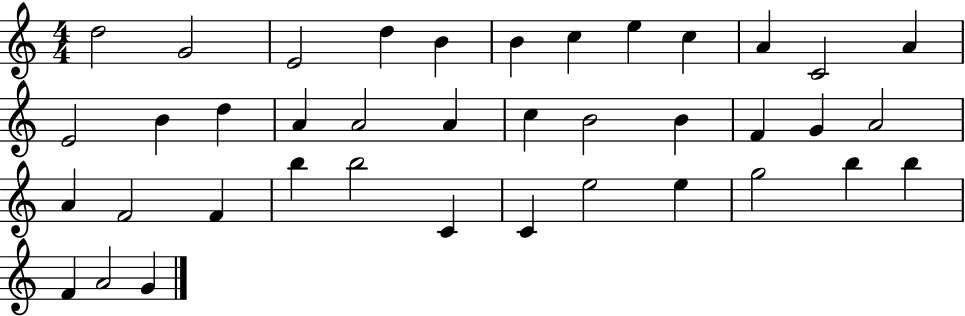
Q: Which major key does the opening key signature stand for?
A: C major